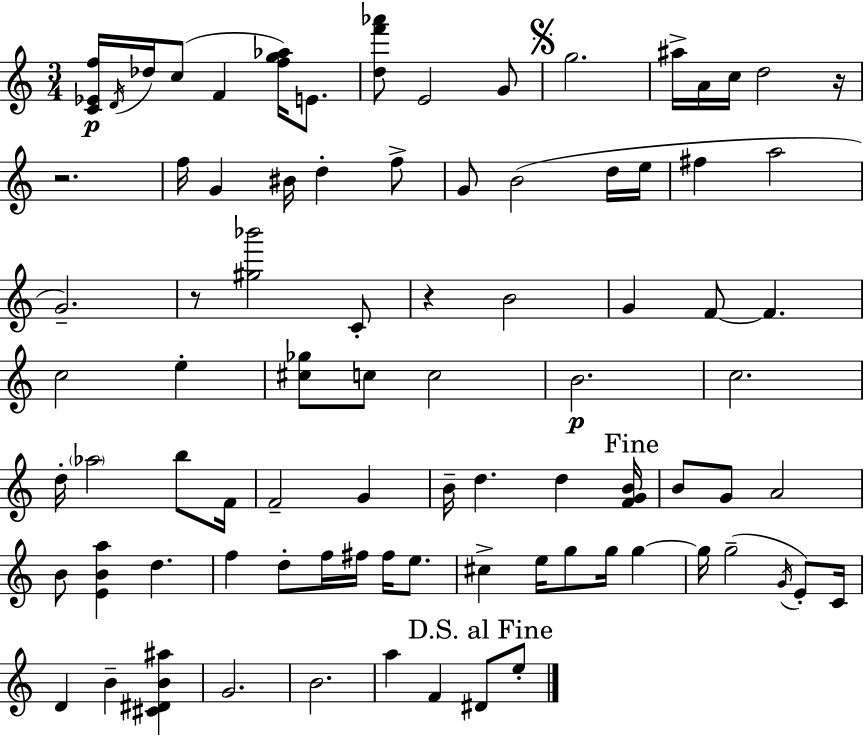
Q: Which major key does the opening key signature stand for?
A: C major